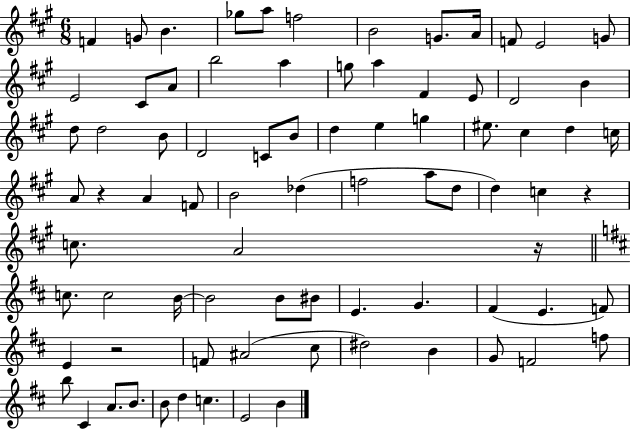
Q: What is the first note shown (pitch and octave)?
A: F4